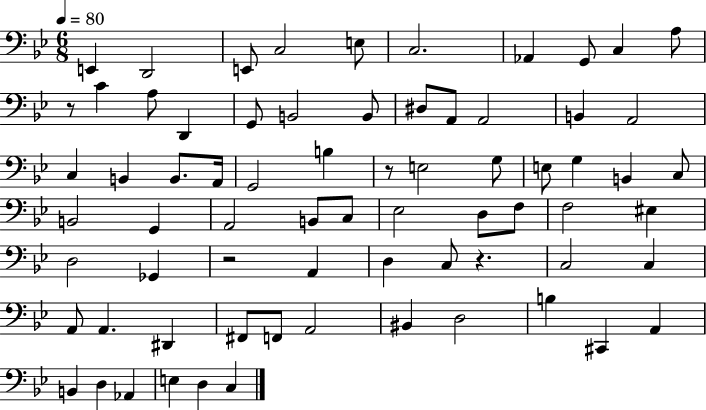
{
  \clef bass
  \numericTimeSignature
  \time 6/8
  \key bes \major
  \tempo 4 = 80
  e,4 d,2 | e,8 c2 e8 | c2. | aes,4 g,8 c4 a8 | \break r8 c'4 a8 d,4 | g,8 b,2 b,8 | dis8 a,8 a,2 | b,4 a,2 | \break c4 b,4 b,8. a,16 | g,2 b4 | r8 e2 g8 | e8 g4 b,4 c8 | \break b,2 g,4 | a,2 b,8 c8 | ees2 d8 f8 | f2 eis4 | \break d2 ges,4 | r2 a,4 | d4 c8 r4. | c2 c4 | \break a,8 a,4. dis,4 | fis,8 f,8 a,2 | bis,4 d2 | b4 cis,4 a,4 | \break b,4 d4 aes,4 | e4 d4 c4 | \bar "|."
}